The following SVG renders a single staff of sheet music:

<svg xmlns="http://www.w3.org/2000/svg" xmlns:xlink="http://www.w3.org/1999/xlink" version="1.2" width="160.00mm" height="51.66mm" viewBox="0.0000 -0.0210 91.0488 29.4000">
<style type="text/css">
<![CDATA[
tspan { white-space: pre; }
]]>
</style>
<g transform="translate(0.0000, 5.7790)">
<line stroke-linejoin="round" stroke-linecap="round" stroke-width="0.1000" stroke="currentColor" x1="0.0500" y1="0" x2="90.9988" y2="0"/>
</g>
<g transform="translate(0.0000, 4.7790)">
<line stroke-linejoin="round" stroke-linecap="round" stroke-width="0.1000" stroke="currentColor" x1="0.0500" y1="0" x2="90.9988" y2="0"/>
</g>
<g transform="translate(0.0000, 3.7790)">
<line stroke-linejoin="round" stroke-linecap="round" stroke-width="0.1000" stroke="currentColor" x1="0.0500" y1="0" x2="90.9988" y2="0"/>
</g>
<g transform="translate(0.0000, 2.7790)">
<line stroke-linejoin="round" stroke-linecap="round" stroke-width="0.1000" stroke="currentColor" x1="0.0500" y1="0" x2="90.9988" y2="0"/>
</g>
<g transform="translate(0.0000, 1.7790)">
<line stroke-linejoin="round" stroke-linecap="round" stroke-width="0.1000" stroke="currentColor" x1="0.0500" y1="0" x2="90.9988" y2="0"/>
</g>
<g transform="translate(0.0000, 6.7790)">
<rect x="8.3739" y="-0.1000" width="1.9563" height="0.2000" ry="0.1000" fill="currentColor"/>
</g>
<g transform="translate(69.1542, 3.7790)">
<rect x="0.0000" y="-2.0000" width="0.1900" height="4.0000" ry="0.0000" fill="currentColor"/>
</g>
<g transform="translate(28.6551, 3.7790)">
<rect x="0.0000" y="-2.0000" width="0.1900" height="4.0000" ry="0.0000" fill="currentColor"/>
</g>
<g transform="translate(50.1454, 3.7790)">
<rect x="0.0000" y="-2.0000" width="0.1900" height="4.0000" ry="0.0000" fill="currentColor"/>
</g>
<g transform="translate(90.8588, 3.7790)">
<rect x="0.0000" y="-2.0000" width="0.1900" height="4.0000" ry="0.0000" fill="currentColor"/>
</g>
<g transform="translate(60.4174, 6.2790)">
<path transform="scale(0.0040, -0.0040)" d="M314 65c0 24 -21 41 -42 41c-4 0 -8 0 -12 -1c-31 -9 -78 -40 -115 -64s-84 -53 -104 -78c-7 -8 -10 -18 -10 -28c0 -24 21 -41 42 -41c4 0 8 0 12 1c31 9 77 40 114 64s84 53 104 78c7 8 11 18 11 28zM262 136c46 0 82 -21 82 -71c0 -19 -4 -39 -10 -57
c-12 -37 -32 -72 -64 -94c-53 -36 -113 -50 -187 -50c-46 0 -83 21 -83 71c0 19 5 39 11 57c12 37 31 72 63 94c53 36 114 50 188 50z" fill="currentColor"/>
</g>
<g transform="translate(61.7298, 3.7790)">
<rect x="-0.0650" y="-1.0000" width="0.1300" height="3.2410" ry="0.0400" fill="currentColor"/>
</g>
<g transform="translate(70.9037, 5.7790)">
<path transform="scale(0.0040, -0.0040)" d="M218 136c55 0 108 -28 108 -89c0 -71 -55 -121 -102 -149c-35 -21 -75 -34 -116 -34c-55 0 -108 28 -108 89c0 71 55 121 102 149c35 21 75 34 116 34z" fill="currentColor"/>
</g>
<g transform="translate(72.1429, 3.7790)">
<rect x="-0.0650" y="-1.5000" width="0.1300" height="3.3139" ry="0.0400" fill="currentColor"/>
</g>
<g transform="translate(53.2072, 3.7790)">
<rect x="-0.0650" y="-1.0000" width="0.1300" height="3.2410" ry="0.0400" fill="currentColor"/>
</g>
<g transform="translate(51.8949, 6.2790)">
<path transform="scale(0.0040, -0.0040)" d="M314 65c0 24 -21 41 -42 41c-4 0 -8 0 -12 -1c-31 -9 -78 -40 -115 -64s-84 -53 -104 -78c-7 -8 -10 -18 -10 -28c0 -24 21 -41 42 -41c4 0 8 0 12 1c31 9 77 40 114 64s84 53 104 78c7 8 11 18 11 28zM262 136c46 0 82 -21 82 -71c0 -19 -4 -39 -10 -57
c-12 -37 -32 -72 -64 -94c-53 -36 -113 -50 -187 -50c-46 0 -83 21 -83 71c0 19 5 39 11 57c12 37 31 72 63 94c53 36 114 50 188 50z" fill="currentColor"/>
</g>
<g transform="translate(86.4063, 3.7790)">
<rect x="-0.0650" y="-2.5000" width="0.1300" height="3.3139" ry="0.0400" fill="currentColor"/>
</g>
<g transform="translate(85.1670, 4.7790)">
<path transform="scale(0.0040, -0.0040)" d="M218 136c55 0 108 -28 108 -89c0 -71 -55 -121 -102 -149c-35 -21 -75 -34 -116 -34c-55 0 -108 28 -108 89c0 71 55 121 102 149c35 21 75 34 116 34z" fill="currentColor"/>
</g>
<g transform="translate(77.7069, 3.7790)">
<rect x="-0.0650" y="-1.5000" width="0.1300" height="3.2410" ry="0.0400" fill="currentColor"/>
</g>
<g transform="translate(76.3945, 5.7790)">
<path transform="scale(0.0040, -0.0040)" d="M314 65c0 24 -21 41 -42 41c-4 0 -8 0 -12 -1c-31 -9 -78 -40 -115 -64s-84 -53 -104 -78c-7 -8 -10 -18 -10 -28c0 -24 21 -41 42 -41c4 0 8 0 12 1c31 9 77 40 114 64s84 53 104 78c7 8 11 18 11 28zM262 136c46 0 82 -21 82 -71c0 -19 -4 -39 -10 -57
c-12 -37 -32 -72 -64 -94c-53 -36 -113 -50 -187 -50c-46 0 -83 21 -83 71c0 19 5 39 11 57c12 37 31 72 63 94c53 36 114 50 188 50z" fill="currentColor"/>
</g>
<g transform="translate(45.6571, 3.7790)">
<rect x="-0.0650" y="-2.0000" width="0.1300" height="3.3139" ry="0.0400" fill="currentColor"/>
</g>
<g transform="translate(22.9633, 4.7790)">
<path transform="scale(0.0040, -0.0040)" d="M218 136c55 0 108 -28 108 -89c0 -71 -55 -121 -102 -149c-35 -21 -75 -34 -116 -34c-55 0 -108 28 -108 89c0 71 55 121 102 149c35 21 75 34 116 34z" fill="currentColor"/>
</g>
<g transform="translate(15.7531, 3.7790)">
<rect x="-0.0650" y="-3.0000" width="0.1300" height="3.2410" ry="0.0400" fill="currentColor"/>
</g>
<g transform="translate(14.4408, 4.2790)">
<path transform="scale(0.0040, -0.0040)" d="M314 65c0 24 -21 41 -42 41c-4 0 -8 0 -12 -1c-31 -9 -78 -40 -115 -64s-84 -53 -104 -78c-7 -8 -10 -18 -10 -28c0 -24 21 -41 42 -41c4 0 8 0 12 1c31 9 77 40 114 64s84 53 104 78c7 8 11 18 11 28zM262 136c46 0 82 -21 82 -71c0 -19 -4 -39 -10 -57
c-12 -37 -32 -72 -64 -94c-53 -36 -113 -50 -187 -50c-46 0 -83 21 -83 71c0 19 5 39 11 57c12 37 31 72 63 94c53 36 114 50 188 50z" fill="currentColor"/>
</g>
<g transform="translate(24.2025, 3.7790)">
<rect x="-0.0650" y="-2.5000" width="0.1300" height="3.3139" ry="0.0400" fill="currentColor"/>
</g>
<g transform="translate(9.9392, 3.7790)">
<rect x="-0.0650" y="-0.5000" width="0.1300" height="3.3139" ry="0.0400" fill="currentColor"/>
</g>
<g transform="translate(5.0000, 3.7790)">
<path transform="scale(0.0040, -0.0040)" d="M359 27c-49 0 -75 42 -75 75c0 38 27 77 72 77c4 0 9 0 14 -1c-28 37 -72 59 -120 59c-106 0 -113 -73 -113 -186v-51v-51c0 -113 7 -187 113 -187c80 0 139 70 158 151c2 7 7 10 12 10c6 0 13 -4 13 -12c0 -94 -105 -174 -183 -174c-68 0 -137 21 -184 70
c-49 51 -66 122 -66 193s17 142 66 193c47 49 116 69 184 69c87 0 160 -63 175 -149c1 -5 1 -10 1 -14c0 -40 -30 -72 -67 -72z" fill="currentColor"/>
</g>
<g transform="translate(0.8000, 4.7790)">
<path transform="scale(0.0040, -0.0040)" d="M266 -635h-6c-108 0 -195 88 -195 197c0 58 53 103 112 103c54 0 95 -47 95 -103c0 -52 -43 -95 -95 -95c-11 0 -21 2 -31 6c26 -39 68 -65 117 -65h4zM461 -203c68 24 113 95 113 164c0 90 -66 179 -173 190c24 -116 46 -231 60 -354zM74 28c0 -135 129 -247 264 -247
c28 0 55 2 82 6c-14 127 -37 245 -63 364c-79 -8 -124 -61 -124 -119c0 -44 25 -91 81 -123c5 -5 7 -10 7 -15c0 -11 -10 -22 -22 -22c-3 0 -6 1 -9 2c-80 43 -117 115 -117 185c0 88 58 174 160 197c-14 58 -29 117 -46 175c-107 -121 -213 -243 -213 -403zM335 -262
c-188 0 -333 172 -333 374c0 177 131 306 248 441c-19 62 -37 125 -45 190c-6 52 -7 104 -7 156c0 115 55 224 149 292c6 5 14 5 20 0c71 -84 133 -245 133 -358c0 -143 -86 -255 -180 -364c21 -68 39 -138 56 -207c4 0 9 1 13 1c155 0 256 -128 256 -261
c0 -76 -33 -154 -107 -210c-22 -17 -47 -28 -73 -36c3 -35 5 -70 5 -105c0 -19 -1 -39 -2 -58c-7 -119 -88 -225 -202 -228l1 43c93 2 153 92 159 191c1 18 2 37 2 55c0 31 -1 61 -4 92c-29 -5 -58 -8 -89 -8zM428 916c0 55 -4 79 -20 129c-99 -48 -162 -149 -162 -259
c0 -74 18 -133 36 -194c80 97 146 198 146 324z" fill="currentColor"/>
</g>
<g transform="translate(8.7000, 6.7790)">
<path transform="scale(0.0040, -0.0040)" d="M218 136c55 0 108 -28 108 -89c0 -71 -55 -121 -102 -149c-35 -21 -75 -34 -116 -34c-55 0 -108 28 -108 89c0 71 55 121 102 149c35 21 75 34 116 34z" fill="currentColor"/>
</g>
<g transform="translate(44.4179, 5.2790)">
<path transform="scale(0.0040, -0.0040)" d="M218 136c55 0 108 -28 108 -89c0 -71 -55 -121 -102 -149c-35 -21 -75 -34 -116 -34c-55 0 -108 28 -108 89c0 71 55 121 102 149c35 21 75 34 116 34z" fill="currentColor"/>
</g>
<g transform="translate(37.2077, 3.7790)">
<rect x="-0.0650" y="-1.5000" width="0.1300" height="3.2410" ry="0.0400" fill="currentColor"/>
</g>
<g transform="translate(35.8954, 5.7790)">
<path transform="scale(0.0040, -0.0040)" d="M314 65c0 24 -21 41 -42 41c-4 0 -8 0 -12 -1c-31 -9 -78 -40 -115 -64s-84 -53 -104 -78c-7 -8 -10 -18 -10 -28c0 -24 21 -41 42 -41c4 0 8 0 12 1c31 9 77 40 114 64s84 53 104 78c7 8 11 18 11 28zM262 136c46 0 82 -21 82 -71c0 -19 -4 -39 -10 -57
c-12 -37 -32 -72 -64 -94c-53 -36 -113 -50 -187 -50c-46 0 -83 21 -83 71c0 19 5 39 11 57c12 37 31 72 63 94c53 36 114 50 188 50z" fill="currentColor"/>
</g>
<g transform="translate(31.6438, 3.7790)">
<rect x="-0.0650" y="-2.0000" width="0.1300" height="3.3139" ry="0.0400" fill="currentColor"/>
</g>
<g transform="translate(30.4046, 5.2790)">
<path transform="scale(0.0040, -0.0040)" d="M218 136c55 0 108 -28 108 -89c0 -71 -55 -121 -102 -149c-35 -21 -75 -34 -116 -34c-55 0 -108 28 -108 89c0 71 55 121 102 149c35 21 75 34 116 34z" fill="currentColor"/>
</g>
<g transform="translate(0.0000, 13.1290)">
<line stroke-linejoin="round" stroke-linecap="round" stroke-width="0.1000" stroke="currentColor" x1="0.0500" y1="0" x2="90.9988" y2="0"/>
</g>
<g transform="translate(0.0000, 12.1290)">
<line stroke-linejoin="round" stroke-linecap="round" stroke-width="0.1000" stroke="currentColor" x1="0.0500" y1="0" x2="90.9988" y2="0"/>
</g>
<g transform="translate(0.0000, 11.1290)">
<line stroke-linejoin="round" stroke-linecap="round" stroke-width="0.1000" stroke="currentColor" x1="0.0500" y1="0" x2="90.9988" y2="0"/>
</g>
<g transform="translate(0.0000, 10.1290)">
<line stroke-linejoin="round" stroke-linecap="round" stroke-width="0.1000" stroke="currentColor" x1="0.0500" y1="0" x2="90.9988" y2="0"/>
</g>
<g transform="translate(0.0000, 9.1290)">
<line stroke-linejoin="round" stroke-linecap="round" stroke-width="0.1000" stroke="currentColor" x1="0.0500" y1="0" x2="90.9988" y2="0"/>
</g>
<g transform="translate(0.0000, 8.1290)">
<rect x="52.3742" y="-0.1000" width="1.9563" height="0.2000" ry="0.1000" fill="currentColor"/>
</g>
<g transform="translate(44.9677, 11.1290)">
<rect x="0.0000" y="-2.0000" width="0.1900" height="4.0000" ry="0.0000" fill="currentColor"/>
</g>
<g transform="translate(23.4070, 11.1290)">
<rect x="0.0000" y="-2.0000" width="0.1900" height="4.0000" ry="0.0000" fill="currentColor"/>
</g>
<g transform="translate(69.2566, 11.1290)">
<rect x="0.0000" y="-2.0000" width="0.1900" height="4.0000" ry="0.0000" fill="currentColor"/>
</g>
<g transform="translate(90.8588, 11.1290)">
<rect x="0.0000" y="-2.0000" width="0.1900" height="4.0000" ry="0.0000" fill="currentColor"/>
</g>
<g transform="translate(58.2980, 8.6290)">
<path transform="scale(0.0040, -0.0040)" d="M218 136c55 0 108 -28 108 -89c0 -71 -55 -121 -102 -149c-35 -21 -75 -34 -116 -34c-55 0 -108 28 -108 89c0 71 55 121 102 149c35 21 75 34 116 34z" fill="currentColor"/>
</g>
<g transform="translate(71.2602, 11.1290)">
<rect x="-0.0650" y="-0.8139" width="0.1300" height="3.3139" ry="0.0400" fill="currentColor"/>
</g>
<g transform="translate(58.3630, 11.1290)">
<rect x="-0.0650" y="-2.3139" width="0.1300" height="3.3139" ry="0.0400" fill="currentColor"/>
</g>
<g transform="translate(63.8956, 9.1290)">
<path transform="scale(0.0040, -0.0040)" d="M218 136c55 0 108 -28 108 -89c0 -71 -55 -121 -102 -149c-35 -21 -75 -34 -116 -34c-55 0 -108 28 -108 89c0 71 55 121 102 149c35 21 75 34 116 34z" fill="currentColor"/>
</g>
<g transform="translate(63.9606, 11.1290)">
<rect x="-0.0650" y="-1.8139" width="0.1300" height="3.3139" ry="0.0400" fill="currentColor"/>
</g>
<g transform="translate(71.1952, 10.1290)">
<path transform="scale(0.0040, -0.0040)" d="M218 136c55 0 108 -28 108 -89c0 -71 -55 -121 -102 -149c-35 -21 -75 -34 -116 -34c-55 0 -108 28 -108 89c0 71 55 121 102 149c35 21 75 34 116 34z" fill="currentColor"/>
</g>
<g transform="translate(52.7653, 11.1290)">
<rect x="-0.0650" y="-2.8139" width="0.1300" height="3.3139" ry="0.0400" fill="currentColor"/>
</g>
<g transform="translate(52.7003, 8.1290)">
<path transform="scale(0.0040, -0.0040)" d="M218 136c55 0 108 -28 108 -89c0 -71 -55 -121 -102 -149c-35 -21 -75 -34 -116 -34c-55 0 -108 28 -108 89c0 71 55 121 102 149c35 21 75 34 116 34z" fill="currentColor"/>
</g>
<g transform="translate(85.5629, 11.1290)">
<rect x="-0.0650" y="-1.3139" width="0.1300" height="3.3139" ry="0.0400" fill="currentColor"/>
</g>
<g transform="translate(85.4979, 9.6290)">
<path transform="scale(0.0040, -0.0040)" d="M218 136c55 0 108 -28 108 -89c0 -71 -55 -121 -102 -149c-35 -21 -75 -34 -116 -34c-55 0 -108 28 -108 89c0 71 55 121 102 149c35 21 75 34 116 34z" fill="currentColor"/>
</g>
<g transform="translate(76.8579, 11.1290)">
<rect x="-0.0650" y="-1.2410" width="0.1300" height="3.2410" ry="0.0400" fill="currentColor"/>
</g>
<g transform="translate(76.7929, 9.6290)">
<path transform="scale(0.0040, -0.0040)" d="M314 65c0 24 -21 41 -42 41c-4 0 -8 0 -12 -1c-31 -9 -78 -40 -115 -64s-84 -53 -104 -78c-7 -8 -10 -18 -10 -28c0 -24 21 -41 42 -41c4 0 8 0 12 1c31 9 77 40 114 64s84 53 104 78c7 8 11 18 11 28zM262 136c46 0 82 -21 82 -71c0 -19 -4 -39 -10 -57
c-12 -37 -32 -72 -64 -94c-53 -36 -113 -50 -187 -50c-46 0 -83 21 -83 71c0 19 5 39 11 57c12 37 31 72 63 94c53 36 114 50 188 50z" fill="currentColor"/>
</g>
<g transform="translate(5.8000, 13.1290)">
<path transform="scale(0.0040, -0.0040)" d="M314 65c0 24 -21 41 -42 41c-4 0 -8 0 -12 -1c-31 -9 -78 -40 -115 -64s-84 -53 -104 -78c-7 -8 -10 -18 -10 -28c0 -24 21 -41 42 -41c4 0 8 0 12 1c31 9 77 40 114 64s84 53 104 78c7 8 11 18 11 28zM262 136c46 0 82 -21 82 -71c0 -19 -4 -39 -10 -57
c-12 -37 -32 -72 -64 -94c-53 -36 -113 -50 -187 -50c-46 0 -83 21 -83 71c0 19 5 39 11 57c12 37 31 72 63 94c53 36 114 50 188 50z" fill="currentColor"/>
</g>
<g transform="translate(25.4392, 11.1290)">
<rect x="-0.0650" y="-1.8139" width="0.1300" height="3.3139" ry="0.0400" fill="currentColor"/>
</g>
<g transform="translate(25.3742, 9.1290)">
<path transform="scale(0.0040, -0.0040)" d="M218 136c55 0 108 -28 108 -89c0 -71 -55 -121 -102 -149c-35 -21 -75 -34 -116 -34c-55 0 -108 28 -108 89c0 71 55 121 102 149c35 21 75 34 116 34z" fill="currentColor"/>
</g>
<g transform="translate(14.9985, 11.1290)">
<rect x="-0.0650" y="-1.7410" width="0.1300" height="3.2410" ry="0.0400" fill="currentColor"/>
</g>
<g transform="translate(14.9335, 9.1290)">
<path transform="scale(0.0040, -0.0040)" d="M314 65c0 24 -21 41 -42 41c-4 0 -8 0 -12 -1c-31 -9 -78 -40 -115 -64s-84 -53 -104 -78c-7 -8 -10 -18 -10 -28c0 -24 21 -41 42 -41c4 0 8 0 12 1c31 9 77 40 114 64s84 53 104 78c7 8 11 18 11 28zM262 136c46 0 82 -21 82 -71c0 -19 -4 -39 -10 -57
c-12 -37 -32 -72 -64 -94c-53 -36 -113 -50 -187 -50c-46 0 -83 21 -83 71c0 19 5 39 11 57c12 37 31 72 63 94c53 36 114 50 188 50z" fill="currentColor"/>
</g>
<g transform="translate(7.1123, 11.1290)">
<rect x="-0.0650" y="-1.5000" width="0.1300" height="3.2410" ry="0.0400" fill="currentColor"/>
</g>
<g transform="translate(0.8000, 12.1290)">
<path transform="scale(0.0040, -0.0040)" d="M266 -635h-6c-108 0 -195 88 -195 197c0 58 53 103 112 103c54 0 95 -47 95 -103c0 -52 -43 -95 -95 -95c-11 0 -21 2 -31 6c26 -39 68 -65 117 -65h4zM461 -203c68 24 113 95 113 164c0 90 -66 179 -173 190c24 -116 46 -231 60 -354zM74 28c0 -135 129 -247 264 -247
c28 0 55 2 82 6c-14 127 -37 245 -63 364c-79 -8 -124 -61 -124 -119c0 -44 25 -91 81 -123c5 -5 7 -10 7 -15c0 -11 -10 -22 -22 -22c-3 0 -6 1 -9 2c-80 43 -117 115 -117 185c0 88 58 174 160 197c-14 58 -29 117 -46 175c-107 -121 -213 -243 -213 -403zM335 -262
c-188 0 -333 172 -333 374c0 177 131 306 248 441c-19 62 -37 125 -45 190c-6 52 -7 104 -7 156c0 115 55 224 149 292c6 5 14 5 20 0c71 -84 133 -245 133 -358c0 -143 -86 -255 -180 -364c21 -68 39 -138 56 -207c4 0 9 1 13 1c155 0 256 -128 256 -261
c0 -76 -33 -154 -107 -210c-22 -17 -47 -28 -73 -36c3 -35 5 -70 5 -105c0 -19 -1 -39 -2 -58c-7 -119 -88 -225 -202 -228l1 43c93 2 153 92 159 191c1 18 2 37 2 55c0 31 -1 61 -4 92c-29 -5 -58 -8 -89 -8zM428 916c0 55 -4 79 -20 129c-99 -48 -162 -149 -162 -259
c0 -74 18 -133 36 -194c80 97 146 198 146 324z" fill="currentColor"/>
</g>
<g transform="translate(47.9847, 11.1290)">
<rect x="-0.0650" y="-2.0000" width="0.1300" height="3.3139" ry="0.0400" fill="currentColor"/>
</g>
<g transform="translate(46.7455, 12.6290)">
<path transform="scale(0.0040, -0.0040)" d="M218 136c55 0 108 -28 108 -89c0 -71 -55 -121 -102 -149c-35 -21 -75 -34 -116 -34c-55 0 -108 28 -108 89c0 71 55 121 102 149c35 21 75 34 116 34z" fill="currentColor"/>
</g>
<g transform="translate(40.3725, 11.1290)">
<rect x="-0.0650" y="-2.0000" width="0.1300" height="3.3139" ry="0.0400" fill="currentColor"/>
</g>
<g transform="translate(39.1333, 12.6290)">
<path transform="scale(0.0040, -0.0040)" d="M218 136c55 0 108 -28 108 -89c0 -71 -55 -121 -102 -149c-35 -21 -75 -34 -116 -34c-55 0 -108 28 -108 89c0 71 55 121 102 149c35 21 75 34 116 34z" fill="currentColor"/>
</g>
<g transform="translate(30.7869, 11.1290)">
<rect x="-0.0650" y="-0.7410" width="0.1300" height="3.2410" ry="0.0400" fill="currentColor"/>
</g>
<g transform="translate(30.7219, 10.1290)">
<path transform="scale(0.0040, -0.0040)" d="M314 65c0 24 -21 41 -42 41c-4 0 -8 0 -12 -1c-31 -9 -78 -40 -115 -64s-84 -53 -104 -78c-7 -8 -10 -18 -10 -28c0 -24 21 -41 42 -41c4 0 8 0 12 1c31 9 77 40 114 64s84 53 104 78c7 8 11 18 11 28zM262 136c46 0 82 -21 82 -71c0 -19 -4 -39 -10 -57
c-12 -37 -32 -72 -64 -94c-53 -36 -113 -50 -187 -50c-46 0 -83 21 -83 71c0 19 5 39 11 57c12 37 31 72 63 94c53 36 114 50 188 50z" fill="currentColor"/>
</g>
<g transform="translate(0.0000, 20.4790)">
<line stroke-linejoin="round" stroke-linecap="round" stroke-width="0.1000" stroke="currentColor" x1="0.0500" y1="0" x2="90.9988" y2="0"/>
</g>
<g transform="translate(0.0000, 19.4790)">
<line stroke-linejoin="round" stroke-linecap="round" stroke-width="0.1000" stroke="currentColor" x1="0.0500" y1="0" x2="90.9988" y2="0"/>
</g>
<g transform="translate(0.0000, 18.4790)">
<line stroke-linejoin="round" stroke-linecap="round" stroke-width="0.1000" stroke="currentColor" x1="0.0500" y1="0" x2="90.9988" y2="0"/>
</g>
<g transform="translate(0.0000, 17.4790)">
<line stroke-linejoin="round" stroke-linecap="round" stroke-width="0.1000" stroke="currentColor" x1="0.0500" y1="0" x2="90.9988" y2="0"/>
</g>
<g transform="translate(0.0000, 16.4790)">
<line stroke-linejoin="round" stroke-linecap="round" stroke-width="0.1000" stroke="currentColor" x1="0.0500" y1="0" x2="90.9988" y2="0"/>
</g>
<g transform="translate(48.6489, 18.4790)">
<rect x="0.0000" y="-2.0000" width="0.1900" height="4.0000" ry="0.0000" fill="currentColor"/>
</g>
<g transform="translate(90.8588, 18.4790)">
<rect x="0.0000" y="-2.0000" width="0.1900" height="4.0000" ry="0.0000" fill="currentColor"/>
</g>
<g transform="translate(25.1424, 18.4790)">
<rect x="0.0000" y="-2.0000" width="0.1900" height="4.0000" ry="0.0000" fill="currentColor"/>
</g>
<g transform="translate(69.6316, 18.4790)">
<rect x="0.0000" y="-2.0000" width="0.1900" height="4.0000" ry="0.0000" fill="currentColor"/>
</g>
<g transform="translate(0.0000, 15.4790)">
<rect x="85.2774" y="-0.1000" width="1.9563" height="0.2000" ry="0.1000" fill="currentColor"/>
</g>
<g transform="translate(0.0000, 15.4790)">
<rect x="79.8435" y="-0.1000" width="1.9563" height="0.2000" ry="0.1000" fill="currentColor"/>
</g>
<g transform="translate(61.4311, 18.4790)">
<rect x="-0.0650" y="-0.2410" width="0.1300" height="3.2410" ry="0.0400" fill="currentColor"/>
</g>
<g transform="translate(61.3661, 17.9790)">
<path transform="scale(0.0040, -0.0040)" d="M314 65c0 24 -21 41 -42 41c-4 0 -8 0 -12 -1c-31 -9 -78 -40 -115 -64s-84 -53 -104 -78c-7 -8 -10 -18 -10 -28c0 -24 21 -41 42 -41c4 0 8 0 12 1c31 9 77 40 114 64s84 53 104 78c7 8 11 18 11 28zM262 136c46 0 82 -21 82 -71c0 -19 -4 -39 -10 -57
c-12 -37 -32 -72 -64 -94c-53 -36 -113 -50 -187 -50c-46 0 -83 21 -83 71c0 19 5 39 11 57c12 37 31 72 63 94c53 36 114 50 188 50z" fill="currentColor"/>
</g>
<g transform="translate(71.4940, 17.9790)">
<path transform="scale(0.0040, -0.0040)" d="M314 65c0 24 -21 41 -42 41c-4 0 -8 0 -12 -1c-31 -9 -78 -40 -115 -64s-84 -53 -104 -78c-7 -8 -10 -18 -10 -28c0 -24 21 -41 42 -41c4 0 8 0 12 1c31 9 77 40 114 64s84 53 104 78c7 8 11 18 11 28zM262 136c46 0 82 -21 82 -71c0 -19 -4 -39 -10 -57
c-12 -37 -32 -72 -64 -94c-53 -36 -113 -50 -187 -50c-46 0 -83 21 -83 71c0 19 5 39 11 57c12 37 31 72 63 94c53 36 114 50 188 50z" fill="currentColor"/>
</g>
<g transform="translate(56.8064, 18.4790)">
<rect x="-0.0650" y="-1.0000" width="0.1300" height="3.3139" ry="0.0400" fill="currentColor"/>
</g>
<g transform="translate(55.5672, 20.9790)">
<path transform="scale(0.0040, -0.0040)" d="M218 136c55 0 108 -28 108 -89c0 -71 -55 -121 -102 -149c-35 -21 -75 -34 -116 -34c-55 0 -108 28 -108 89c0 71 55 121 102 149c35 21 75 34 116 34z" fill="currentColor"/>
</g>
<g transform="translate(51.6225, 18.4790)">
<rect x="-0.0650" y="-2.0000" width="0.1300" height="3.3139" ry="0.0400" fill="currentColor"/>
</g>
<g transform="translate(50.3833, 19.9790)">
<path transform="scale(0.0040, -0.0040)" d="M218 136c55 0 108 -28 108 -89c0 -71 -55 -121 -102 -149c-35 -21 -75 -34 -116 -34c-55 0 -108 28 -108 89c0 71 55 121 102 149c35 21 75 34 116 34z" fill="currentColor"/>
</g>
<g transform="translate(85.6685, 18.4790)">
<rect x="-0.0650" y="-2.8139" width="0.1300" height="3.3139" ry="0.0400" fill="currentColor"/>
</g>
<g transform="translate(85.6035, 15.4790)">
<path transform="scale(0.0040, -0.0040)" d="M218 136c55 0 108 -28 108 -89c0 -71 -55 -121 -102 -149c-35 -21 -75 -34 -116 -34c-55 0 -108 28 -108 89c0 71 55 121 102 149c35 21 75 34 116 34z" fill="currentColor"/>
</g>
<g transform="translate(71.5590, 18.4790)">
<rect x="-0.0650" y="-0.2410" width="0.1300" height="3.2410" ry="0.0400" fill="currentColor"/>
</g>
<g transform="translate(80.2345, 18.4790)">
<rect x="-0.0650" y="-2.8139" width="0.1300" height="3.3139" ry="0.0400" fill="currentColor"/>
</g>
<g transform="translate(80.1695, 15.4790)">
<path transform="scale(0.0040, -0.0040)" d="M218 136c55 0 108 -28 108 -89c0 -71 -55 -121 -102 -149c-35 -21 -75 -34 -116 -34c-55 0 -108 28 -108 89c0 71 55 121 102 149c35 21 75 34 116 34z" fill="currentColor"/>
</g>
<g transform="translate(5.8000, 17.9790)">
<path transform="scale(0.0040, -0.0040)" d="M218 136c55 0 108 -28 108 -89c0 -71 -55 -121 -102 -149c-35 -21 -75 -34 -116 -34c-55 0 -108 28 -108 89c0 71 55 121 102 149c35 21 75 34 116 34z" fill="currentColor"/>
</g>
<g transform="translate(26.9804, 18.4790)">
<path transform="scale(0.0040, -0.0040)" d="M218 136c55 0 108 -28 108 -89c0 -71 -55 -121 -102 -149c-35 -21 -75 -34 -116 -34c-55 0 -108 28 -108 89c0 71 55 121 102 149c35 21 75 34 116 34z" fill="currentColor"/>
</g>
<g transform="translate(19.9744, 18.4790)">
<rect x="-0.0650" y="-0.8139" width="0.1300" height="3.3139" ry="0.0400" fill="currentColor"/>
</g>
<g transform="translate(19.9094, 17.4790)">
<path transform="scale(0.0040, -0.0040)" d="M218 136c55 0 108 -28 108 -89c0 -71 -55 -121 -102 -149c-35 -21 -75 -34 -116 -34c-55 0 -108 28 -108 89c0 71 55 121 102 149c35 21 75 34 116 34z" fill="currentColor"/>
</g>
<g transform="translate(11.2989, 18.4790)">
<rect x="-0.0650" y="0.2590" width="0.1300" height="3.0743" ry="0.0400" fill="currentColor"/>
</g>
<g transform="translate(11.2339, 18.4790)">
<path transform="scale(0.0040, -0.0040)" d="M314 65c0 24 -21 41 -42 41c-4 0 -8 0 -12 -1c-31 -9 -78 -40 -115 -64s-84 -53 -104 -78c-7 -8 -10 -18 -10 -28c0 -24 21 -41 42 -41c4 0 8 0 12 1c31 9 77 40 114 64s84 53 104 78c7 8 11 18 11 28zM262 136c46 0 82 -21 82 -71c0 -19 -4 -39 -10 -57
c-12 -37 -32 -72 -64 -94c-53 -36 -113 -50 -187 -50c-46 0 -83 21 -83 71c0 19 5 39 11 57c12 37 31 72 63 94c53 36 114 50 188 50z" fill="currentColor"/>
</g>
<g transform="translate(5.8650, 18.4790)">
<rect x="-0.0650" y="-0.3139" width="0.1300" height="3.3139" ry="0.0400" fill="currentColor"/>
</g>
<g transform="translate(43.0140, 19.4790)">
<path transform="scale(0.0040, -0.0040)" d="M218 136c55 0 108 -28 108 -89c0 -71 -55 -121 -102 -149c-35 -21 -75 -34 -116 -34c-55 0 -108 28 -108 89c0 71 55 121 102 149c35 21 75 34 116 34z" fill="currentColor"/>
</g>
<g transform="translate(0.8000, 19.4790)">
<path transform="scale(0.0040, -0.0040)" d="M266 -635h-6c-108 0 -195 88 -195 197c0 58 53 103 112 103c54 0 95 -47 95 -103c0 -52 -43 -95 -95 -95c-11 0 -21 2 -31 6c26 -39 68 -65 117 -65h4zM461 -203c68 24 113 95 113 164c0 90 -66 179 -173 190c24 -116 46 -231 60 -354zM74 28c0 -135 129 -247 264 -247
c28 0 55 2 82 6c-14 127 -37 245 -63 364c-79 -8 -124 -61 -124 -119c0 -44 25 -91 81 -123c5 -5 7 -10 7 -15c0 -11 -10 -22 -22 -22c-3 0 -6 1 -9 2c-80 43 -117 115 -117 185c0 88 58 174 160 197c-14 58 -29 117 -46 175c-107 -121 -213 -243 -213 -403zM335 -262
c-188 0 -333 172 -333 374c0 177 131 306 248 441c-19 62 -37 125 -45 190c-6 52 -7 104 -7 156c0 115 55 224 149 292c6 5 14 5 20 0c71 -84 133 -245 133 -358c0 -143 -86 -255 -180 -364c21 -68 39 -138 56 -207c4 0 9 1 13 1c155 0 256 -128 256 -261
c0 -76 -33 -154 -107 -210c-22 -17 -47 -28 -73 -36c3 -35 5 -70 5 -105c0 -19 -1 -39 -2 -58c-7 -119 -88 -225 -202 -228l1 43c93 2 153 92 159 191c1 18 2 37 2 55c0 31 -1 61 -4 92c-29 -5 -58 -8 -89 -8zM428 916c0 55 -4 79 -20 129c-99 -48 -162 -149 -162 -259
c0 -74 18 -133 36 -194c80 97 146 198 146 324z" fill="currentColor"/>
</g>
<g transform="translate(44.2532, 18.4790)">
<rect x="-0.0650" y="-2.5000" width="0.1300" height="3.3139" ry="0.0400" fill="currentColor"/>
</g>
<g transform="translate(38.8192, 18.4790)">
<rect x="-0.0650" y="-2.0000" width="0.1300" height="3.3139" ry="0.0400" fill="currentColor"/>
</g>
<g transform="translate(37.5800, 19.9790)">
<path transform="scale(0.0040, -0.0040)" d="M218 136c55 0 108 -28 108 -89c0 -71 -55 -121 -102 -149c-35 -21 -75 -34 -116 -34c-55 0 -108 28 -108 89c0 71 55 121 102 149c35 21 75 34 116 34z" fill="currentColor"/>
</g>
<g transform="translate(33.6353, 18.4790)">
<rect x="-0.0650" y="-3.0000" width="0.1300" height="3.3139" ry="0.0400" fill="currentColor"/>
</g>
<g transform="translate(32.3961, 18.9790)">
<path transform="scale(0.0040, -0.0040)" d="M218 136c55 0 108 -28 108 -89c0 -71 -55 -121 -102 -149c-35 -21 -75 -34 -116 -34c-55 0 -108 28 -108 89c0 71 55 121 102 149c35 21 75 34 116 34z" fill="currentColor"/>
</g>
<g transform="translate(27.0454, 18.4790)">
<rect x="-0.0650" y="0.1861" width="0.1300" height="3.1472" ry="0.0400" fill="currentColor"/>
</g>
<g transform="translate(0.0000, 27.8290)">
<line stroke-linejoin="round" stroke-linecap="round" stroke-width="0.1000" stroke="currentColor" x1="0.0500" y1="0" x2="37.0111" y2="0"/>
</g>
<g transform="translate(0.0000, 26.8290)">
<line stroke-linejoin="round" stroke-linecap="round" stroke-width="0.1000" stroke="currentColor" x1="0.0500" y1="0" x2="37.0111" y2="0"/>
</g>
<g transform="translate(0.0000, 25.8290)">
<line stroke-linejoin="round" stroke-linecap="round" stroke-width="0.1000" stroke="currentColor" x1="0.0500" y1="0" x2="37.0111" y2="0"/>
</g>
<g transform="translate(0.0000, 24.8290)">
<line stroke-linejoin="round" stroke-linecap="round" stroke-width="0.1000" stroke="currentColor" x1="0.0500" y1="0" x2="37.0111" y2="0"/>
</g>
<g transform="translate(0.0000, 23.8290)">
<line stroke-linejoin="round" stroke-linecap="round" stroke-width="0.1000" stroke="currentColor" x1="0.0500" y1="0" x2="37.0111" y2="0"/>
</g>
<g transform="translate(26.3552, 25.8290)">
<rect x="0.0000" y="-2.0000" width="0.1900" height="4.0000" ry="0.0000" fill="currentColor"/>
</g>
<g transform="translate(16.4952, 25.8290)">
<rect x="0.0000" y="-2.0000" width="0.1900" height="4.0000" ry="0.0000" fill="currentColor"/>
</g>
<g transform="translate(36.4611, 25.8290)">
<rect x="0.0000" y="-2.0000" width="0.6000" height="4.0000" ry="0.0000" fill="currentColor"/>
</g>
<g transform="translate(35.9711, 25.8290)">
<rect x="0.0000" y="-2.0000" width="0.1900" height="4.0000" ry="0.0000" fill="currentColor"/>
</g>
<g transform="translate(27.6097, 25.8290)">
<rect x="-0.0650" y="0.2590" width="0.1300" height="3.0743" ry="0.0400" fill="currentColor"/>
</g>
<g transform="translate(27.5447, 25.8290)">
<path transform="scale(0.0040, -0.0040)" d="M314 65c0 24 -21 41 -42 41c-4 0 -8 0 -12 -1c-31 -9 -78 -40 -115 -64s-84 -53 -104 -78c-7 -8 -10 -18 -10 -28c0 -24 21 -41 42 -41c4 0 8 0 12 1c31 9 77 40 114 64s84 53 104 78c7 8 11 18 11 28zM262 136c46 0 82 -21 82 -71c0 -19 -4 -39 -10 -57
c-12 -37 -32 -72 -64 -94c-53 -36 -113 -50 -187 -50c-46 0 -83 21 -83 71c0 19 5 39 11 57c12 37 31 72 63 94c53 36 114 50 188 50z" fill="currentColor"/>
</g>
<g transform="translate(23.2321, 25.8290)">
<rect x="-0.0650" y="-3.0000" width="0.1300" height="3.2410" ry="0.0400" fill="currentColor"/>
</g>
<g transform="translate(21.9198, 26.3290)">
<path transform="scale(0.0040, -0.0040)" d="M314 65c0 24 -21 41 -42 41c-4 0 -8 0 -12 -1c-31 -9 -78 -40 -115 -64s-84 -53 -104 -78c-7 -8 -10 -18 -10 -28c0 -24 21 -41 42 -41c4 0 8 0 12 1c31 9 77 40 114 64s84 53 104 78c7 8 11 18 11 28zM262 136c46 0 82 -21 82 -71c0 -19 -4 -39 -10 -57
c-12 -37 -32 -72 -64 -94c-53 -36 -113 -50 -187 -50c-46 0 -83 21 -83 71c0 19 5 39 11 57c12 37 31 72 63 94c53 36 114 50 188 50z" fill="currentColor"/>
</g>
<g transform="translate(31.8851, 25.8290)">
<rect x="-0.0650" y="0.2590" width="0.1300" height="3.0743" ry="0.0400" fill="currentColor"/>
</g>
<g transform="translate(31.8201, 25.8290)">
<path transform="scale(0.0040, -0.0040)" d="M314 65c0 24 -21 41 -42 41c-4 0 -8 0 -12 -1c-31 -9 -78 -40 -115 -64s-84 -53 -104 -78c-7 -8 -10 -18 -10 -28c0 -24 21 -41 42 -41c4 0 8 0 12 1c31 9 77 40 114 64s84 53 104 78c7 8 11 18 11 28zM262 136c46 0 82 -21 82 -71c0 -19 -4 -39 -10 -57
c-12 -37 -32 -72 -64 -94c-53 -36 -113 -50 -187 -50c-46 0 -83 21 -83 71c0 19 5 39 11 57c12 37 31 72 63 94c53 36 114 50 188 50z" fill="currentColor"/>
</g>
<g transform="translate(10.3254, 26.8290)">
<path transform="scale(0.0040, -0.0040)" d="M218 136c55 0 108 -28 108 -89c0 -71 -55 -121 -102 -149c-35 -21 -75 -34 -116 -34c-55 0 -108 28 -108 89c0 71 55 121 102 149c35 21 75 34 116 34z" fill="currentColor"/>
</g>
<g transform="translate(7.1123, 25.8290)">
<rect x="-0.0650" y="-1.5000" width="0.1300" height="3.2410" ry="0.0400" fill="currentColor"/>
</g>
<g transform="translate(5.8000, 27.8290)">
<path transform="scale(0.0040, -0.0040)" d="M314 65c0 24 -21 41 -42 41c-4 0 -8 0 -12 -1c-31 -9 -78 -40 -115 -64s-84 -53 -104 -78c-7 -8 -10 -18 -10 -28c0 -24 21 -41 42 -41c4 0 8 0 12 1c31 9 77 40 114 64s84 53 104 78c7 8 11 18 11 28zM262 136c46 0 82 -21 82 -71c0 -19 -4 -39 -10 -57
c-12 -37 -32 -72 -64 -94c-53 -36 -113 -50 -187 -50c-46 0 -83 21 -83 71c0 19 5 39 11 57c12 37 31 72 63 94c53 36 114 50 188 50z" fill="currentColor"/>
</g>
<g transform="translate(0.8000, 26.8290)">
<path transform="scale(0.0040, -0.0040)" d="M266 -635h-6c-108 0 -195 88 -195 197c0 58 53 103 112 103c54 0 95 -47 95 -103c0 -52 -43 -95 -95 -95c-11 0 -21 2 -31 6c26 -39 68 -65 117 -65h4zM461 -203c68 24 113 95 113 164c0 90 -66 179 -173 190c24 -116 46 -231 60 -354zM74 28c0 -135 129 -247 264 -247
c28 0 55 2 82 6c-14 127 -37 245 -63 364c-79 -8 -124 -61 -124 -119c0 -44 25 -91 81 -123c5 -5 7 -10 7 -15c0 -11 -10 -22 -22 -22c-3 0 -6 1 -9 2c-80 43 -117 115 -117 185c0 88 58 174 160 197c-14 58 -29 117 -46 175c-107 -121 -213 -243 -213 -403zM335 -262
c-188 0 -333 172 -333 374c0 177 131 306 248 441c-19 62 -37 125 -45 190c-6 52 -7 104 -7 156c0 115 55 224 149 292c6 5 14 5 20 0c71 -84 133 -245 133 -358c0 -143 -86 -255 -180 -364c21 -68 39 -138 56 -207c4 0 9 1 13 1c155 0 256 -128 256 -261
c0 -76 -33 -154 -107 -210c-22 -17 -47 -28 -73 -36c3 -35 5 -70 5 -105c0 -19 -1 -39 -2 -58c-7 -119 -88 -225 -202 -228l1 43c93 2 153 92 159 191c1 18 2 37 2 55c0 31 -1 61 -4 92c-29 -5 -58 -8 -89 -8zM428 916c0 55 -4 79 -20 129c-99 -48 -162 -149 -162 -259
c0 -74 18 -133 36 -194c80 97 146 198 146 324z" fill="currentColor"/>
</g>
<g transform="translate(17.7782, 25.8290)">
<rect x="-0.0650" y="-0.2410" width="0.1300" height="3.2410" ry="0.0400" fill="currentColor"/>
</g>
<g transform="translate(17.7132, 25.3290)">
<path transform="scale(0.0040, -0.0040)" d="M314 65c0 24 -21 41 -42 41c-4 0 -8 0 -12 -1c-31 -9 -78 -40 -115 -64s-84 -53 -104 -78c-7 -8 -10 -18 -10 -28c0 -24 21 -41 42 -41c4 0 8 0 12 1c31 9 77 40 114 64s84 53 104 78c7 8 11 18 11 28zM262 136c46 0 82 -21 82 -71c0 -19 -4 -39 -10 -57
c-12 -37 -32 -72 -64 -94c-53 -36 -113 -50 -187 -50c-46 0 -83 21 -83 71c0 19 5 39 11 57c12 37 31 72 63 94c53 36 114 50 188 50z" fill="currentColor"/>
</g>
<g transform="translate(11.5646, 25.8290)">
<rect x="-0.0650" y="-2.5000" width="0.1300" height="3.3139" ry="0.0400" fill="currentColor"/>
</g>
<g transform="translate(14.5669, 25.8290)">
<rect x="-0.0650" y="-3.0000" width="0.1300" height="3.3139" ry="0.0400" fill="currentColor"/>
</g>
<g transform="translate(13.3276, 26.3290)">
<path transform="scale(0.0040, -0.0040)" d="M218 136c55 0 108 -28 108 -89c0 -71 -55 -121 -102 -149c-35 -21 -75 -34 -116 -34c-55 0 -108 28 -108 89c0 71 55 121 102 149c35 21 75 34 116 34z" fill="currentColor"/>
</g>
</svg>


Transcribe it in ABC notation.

X:1
T:
M:C
L:1/8
K:C
C2 A4 G2 | F2 E4 F2 | D4 D4 | E2 E4 G2 |
E4 f4 | f2 d4 F2 | F2 a2 g2 f2 | d2 e4 e2 |
c2 B4 d2 | B2 A2 F2 G2 | F2 D2 c4 | c4 a2 a2 |
E4 G2 A2 | c4 A4 | B4 B4 |]